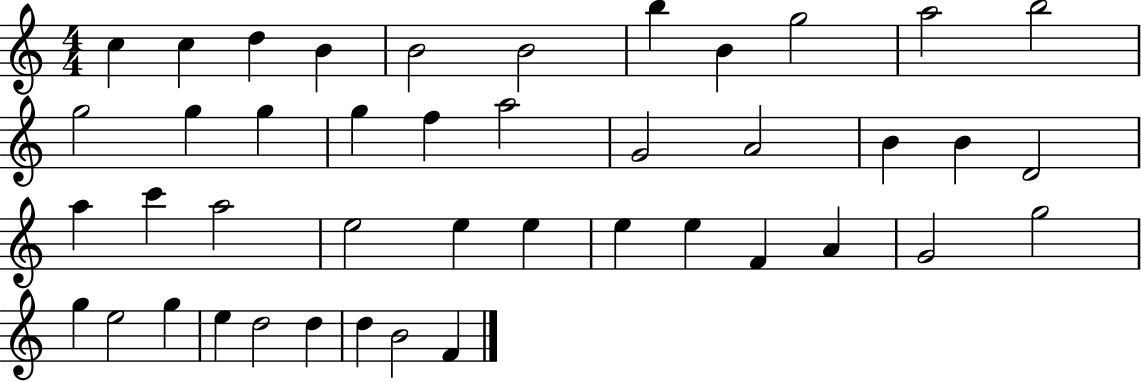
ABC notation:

X:1
T:
M:4/4
L:1/8
K:C
c2 c2 d2 B2 | B4 B4 | b2 B2 g4 | a4 b4 |
g4 g2 g2 | g2 f2 a4 | G4 A4 | B2 B2 D4 |
a2 c'2 a4 | e4 e2 e2 | e2 e2 F2 A2 | G4 g4 |
g2 e4 g2 | e2 d4 d2 | d2 B4 F2 |]